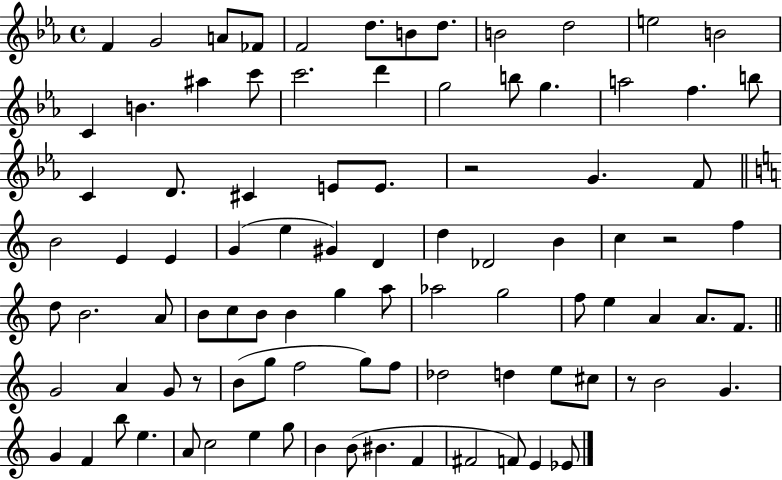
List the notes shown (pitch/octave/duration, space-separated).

F4/q G4/h A4/e Fb4/e F4/h D5/e. B4/e D5/e. B4/h D5/h E5/h B4/h C4/q B4/q. A#5/q C6/e C6/h. D6/q G5/h B5/e G5/q. A5/h F5/q. B5/e C4/q D4/e. C#4/q E4/e E4/e. R/h G4/q. F4/e B4/h E4/q E4/q G4/q E5/q G#4/q D4/q D5/q Db4/h B4/q C5/q R/h F5/q D5/e B4/h. A4/e B4/e C5/e B4/e B4/q G5/q A5/e Ab5/h G5/h F5/e E5/q A4/q A4/e. F4/e. G4/h A4/q G4/e R/e B4/e G5/e F5/h G5/e F5/e Db5/h D5/q E5/e C#5/e R/e B4/h G4/q. G4/q F4/q B5/e E5/q. A4/e C5/h E5/q G5/e B4/q B4/e B#4/q. F4/q F#4/h F4/e E4/q Eb4/e